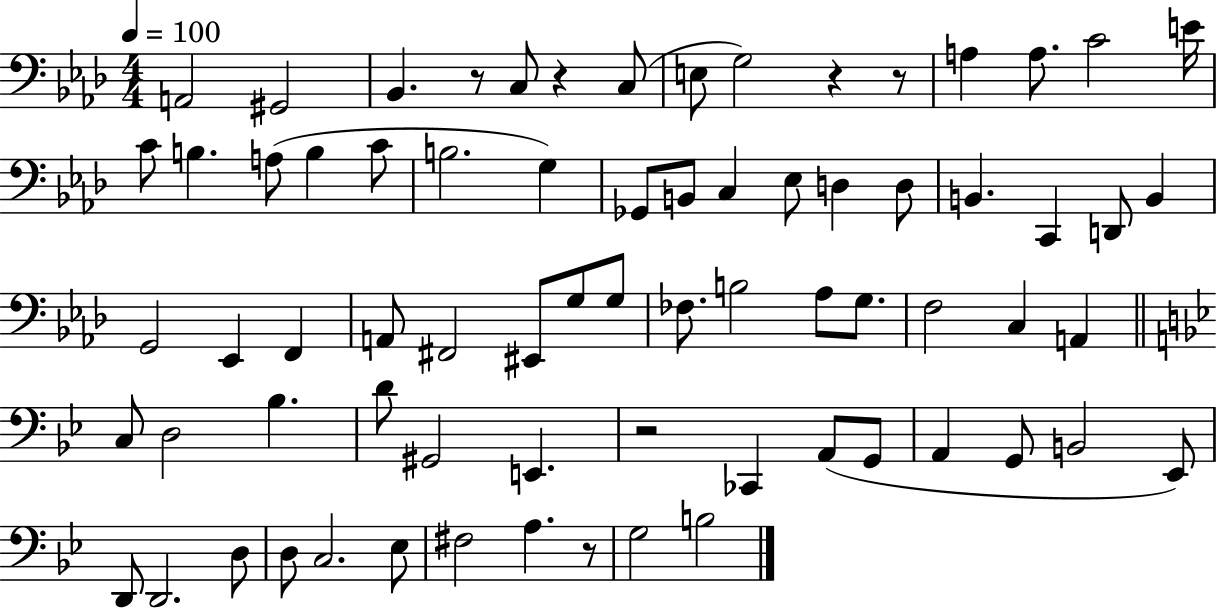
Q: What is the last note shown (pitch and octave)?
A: B3